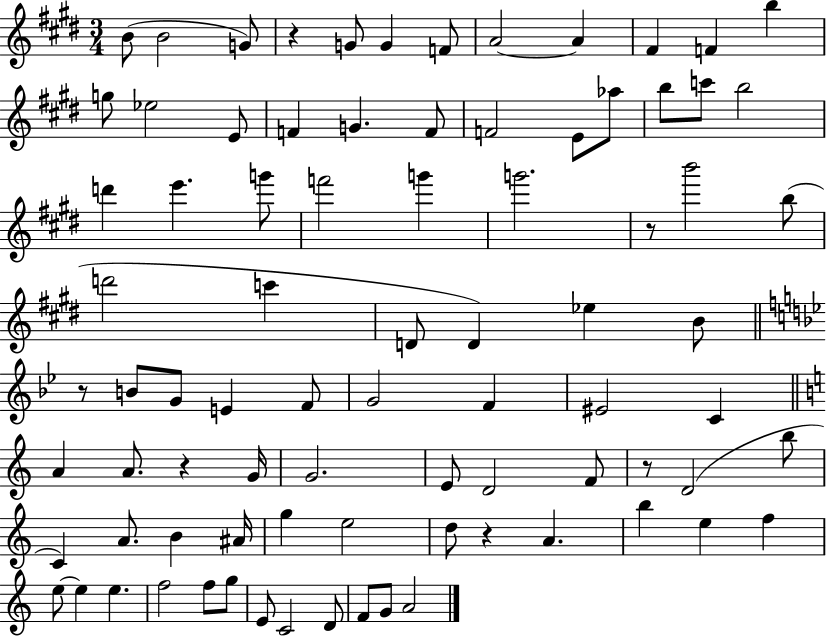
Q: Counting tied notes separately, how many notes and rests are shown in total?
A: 83